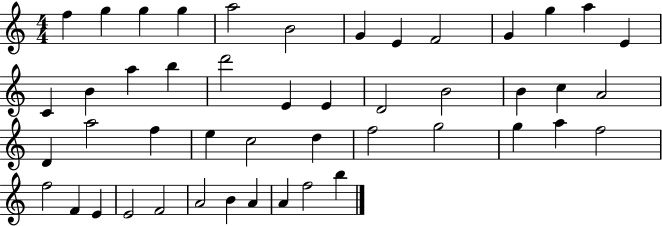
F5/q G5/q G5/q G5/q A5/h B4/h G4/q E4/q F4/h G4/q G5/q A5/q E4/q C4/q B4/q A5/q B5/q D6/h E4/q E4/q D4/h B4/h B4/q C5/q A4/h D4/q A5/h F5/q E5/q C5/h D5/q F5/h G5/h G5/q A5/q F5/h F5/h F4/q E4/q E4/h F4/h A4/h B4/q A4/q A4/q F5/h B5/q